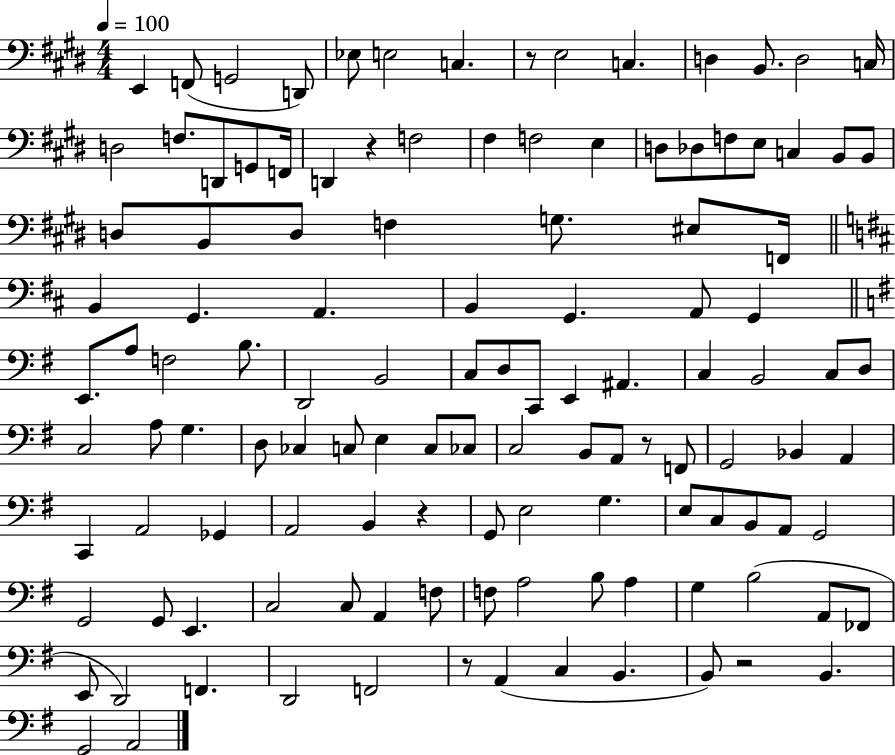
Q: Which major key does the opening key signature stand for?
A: E major